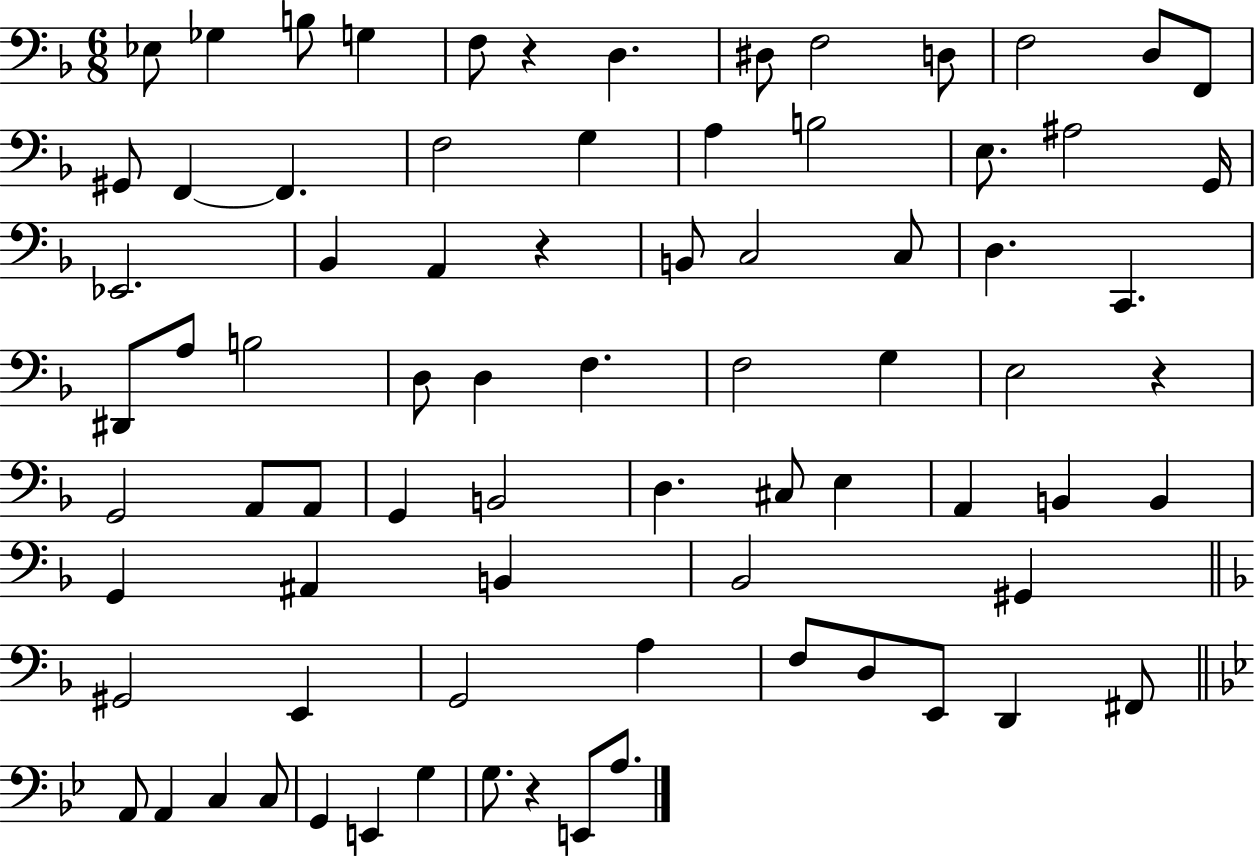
Eb3/e Gb3/q B3/e G3/q F3/e R/q D3/q. D#3/e F3/h D3/e F3/h D3/e F2/e G#2/e F2/q F2/q. F3/h G3/q A3/q B3/h E3/e. A#3/h G2/s Eb2/h. Bb2/q A2/q R/q B2/e C3/h C3/e D3/q. C2/q. D#2/e A3/e B3/h D3/e D3/q F3/q. F3/h G3/q E3/h R/q G2/h A2/e A2/e G2/q B2/h D3/q. C#3/e E3/q A2/q B2/q B2/q G2/q A#2/q B2/q Bb2/h G#2/q G#2/h E2/q G2/h A3/q F3/e D3/e E2/e D2/q F#2/e A2/e A2/q C3/q C3/e G2/q E2/q G3/q G3/e. R/q E2/e A3/e.